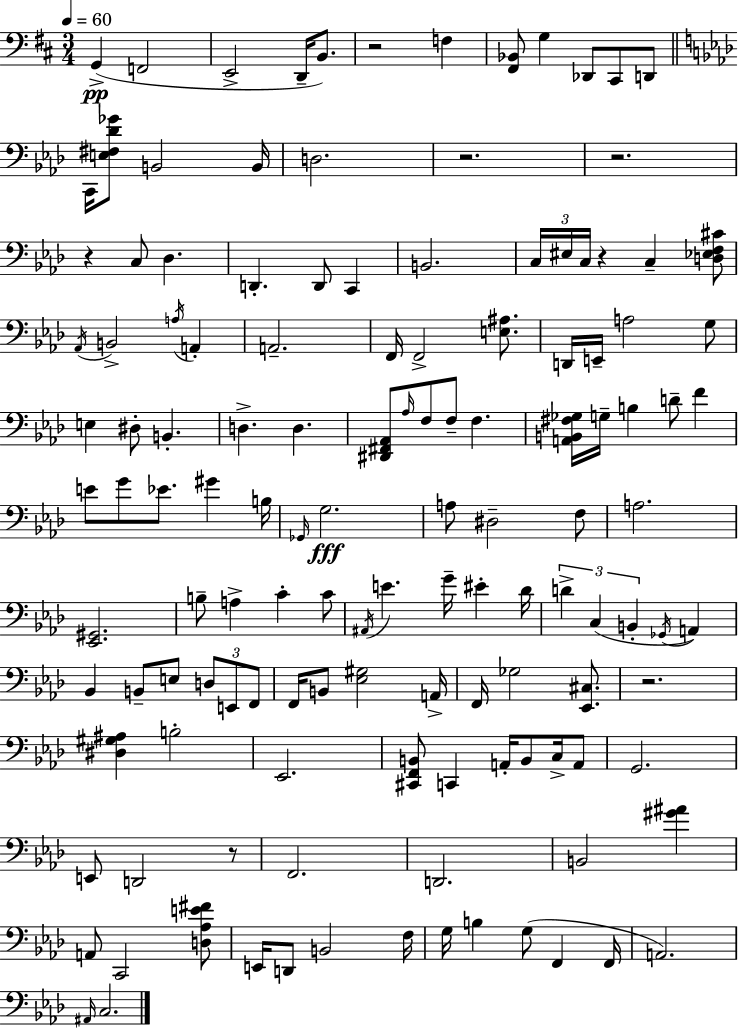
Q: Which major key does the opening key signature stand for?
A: D major